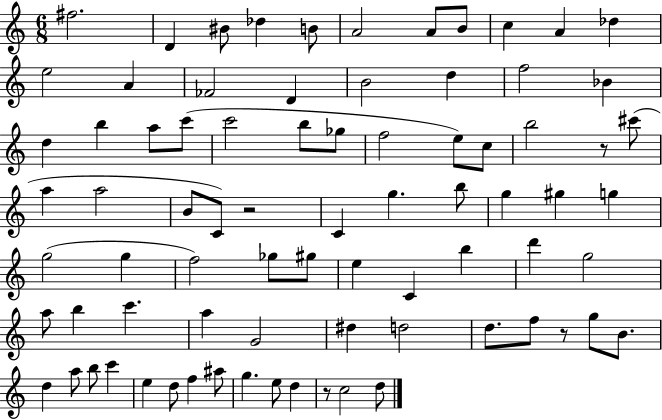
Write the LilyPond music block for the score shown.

{
  \clef treble
  \numericTimeSignature
  \time 6/8
  \key c \major
  fis''2. | d'4 bis'8 des''4 b'8 | a'2 a'8 b'8 | c''4 a'4 des''4 | \break e''2 a'4 | fes'2 d'4 | b'2 d''4 | f''2 bes'4 | \break d''4 b''4 a''8 c'''8( | c'''2 b''8 ges''8 | f''2 e''8) c''8 | b''2 r8 cis'''8( | \break a''4 a''2 | b'8 c'8) r2 | c'4 g''4. b''8 | g''4 gis''4 g''4 | \break g''2( g''4 | f''2) ges''8 gis''8 | e''4 c'4 b''4 | d'''4 g''2 | \break a''8 b''4 c'''4. | a''4 g'2 | dis''4 d''2 | d''8. f''8 r8 g''8 b'8. | \break d''4 a''8 b''8 c'''4 | e''4 d''8 f''4 ais''8 | g''4. e''8 d''4 | r8 c''2 d''8 | \break \bar "|."
}